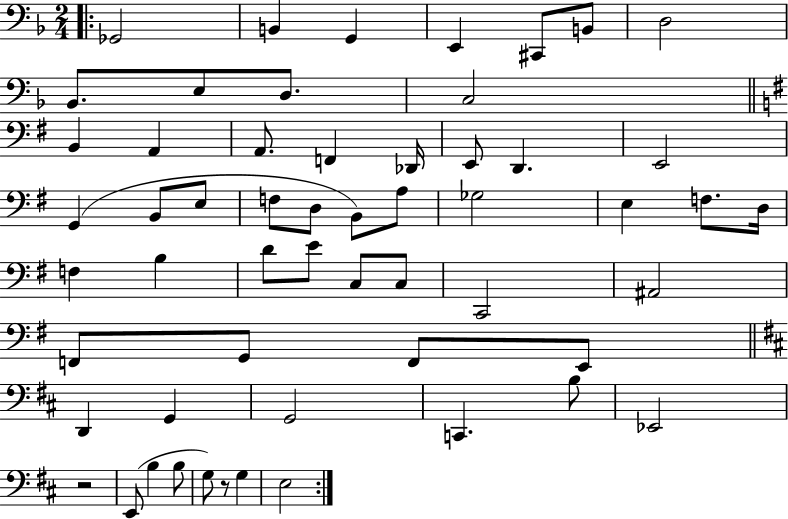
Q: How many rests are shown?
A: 2